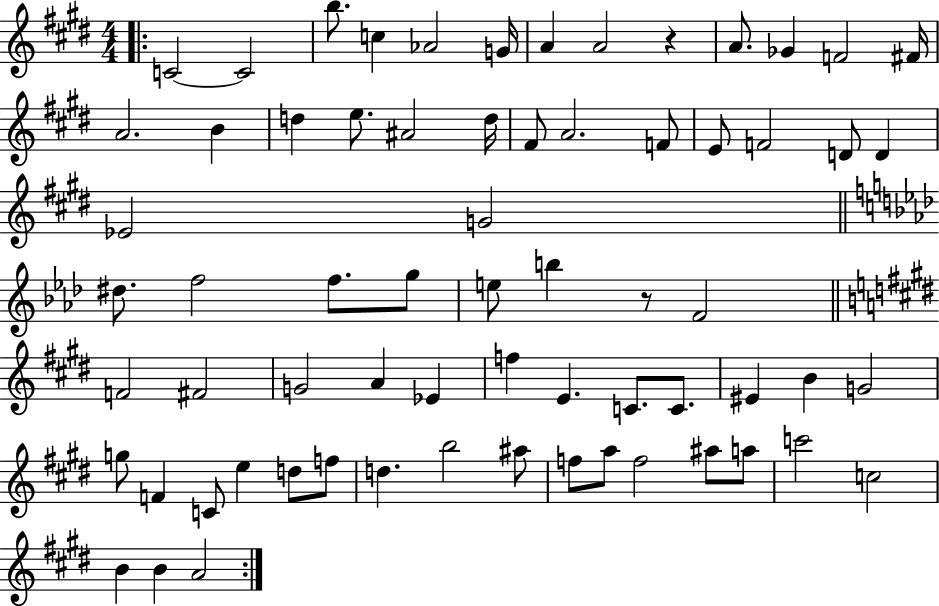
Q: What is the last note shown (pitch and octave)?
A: A4